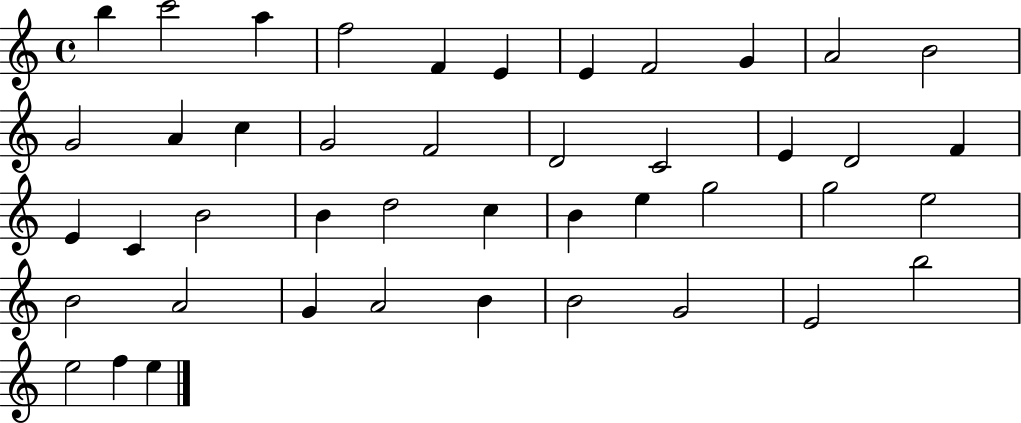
B5/q C6/h A5/q F5/h F4/q E4/q E4/q F4/h G4/q A4/h B4/h G4/h A4/q C5/q G4/h F4/h D4/h C4/h E4/q D4/h F4/q E4/q C4/q B4/h B4/q D5/h C5/q B4/q E5/q G5/h G5/h E5/h B4/h A4/h G4/q A4/h B4/q B4/h G4/h E4/h B5/h E5/h F5/q E5/q